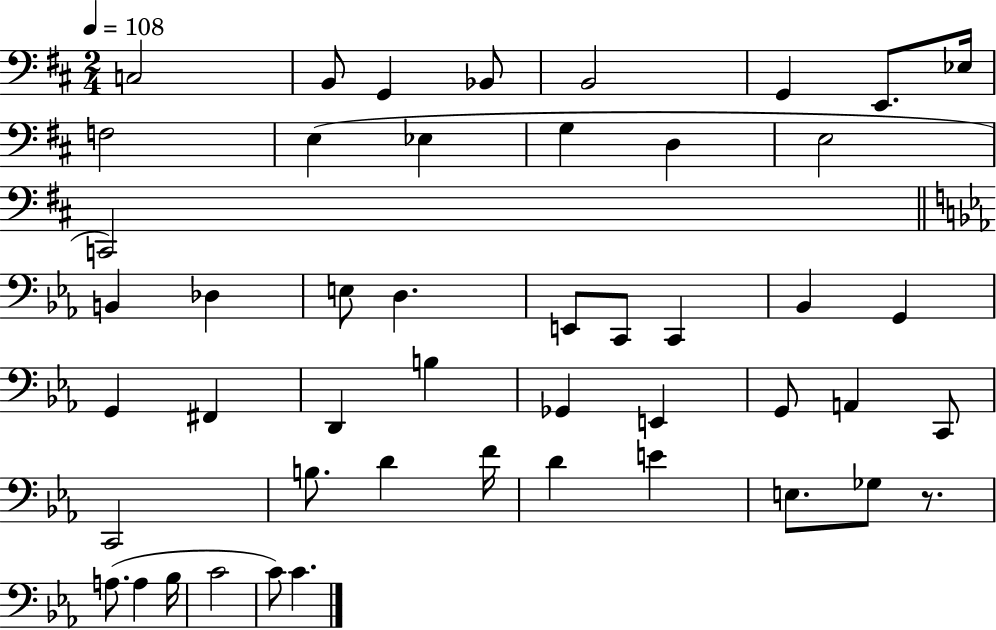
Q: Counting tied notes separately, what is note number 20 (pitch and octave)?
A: E2